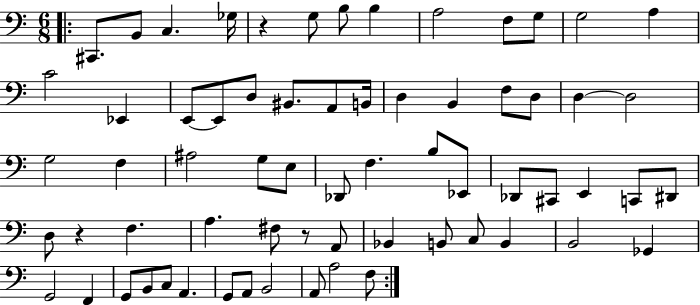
X:1
T:
M:6/8
L:1/8
K:C clef=bass
|: ^C,,3/2 B,, =C,3 _G,/2 | z2 G, B, B,2 | A,4 F, G, | G,4 A,2 |
C4 _E,,2 | E,,- E,, D, ^B,,3/2 A,, =B,,/2 | D,2 B,,2 F, D, | D,2- D,4 |
G,4 F,2 | ^A,4 G, E, | _D,, F,3 B, _E,, | _D,, ^C,, E,,2 =C,, ^D,, |
D, z2 F,3 | A,3 ^F, z A,, | _B,,2 =B,, C, =B,,2 | B,,4 _G,,2 |
G,,4 F,,2 | G,, B,, C, A,,3 | G,, A,, B,,4 | A,, A,4 F, :|